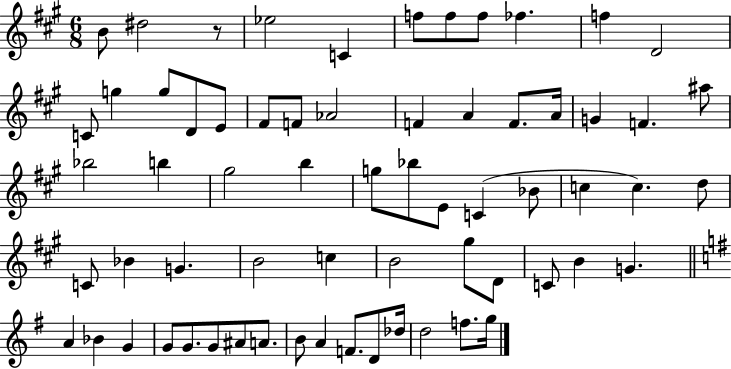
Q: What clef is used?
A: treble